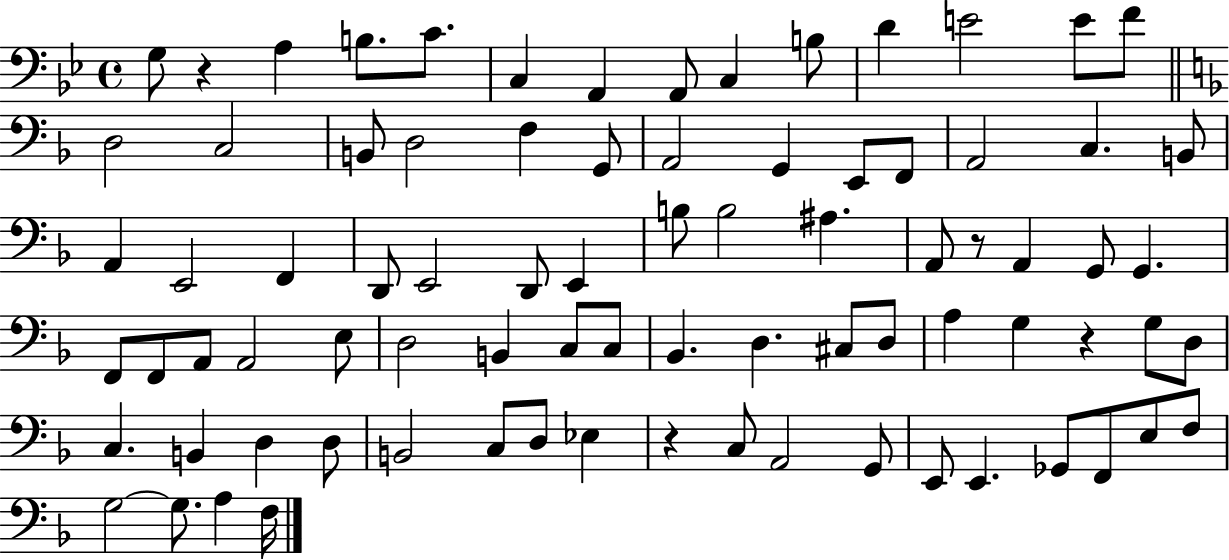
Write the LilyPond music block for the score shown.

{
  \clef bass
  \time 4/4
  \defaultTimeSignature
  \key bes \major
  g8 r4 a4 b8. c'8. | c4 a,4 a,8 c4 b8 | d'4 e'2 e'8 f'8 | \bar "||" \break \key f \major d2 c2 | b,8 d2 f4 g,8 | a,2 g,4 e,8 f,8 | a,2 c4. b,8 | \break a,4 e,2 f,4 | d,8 e,2 d,8 e,4 | b8 b2 ais4. | a,8 r8 a,4 g,8 g,4. | \break f,8 f,8 a,8 a,2 e8 | d2 b,4 c8 c8 | bes,4. d4. cis8 d8 | a4 g4 r4 g8 d8 | \break c4. b,4 d4 d8 | b,2 c8 d8 ees4 | r4 c8 a,2 g,8 | e,8 e,4. ges,8 f,8 e8 f8 | \break g2~ g8. a4 f16 | \bar "|."
}